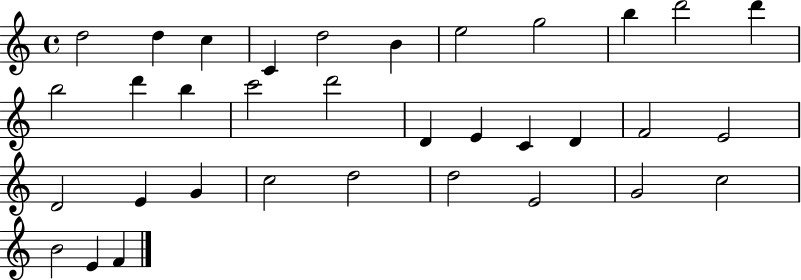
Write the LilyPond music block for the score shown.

{
  \clef treble
  \time 4/4
  \defaultTimeSignature
  \key c \major
  d''2 d''4 c''4 | c'4 d''2 b'4 | e''2 g''2 | b''4 d'''2 d'''4 | \break b''2 d'''4 b''4 | c'''2 d'''2 | d'4 e'4 c'4 d'4 | f'2 e'2 | \break d'2 e'4 g'4 | c''2 d''2 | d''2 e'2 | g'2 c''2 | \break b'2 e'4 f'4 | \bar "|."
}